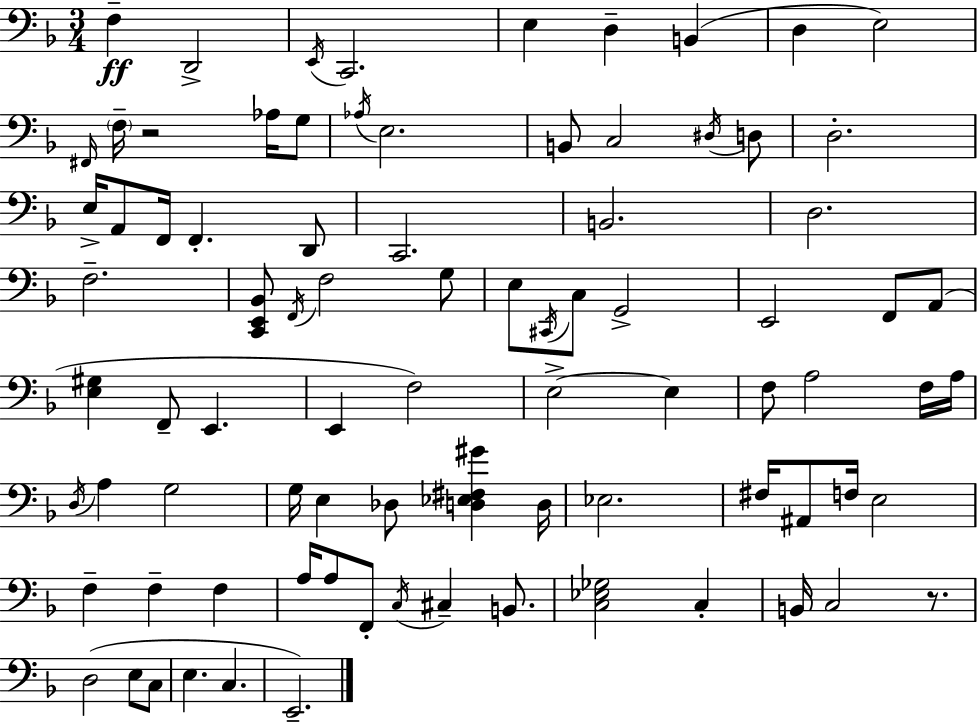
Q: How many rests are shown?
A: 2